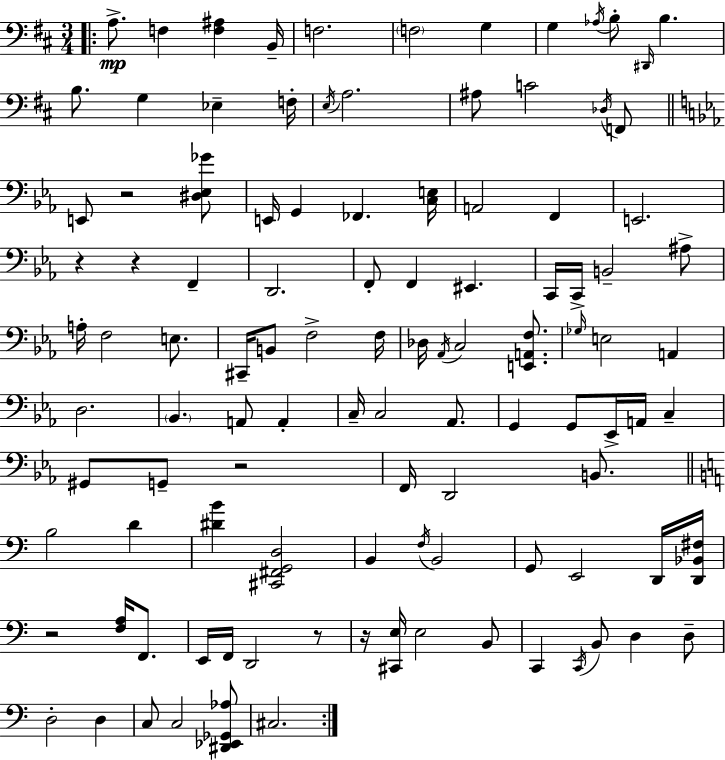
{
  \clef bass
  \numericTimeSignature
  \time 3/4
  \key d \major
  \repeat volta 2 { \bar ".|:" a8.->\mp f4 <f ais>4 b,16-- | f2. | \parenthesize f2 g4 | g4 \acciaccatura { aes16 } b8-. \grace { dis,16 } b4. | \break b8. g4 ees4-- f16-. | \acciaccatura { e16 } a2. | ais8 c'2 \acciaccatura { des16 } f,8 | \bar "||" \break \key ees \major e,8 r2 <dis ees ges'>8 | e,16 g,4 fes,4. <c e>16 | a,2 f,4 | e,2. | \break r4 r4 f,4-- | d,2. | f,8-. f,4 eis,4. | c,16 c,16-> b,2-- ais8-> | \break a16-. f2 e8. | cis,16-- b,8 f2-> f16 | des16 \acciaccatura { aes,16 } c2 <e, a, f>8. | \grace { ges16 } e2 a,4 | \break d2. | \parenthesize bes,4. a,8 a,4-. | c16-- c2 aes,8. | g,4 g,8 ees,16-> a,16 c4-- | \break gis,8 g,8-- r2 | f,16 d,2 b,8. | \bar "||" \break \key a \minor b2 d'4 | <dis' b'>4 <cis, fis, g, d>2 | b,4 \acciaccatura { f16 } b,2 | g,8 e,2 d,16 <d, bes, fis>16 | \break r2 <f a>16 f,8. | e,16 f,16 d,2 r8 | r16 <cis, e>16 e2 b,8 | c,4 \acciaccatura { c,16 } b,8 d4 d8-- | \break d2-. d4 | c8 c2 <dis, ees, ges, aes>8 | cis2. | }
}